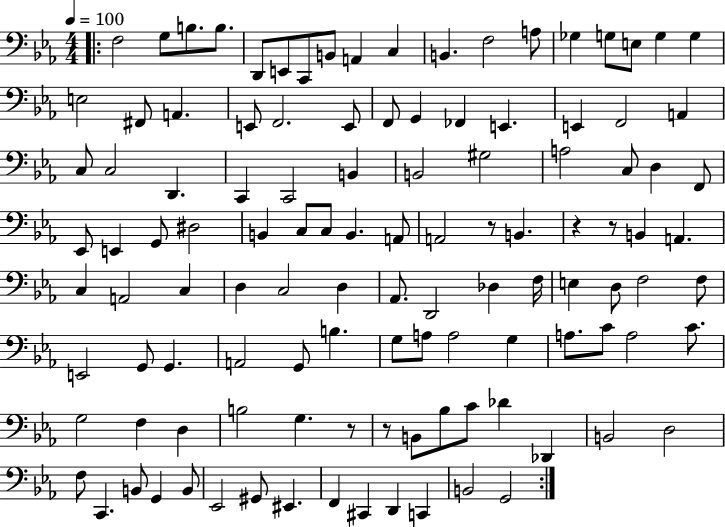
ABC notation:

X:1
T:
M:4/4
L:1/8
Q:1/4=100
K:Eb clef=bass
|: F,4 G, =B,3/2 =B,3/2 | D,, =E,, C,, =B,, =A,,2 C,2 | =B,,3 F,4 =A, | _G,2 =G, =E, =G,2 =G,2 |
=E,4 ^F,, =A,,3 | =E,, F,,6 =E,, | F,, G,,2 _F,,2 =E,,3 | =E,,2 F,,4 =A,,2 |
C, C,4 D,,3 | C,,2 C,,4 =B,,2 | =B,,4 ^G,4 | =A,4 C, D,2 F,, |
E,, =E,,2 G,, ^D,4 | =B,,2 C, C, =B,,3 =A,, | =A,,4 z =B,,3 | z2 z =B,,2 =A,,3 |
C,2 =A,,4 C,2 | D,2 C,4 D,2 | A,,3/2 D,,4 _D,2 F,/2 | =E,2 D, F,4 F, |
=E,,4 G,, G,,3 | =A,,4 G,, =B,3 | G, =A, =A,4 G,2 | =A,3/2 C =A,4 C3/2 |
G,4 F,2 D,2 | =B,4 G,3 z | z =B,, _B, C _D2 _D,,2 | =B,,4 D,4 |
F, C,,3 =B,, G,,2 =B,, | E,,4 ^G,, ^E,,3 | F,,2 ^C,,2 D,,2 =C,,2 | =B,,4 G,,4 :|